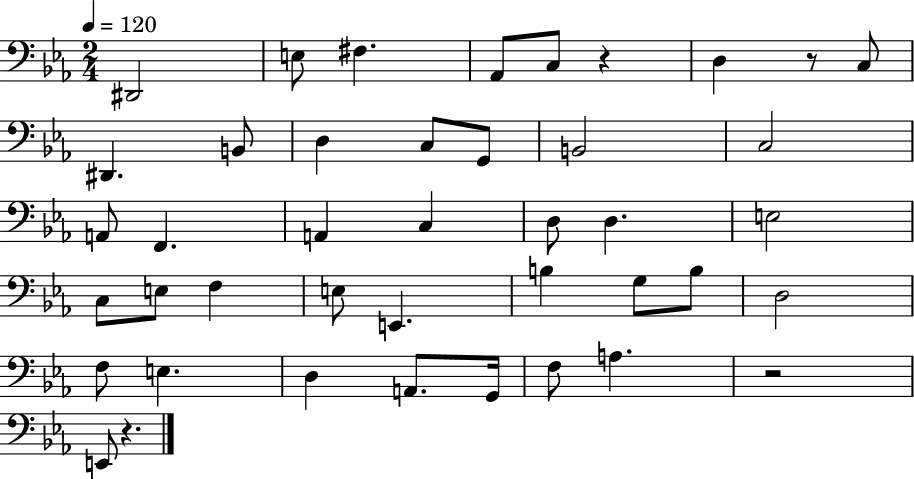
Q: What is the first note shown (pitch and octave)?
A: D#2